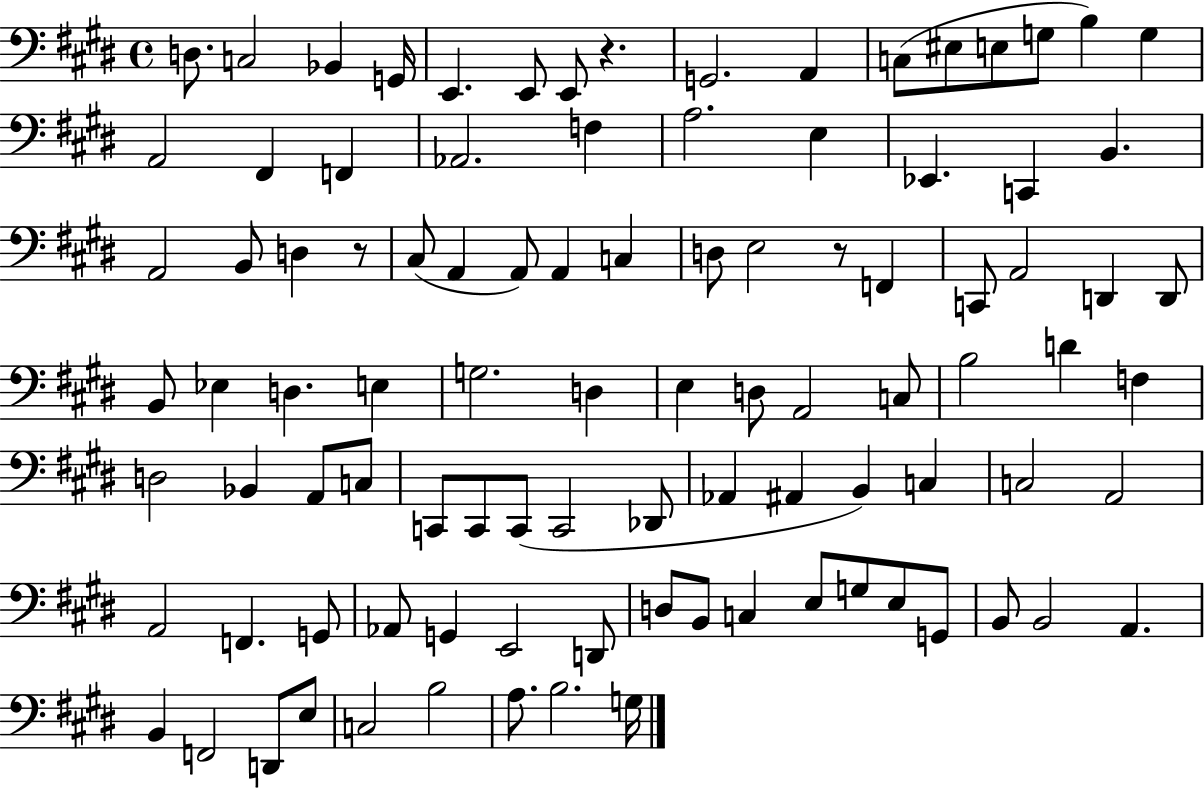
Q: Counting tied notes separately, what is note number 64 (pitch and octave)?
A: A#2